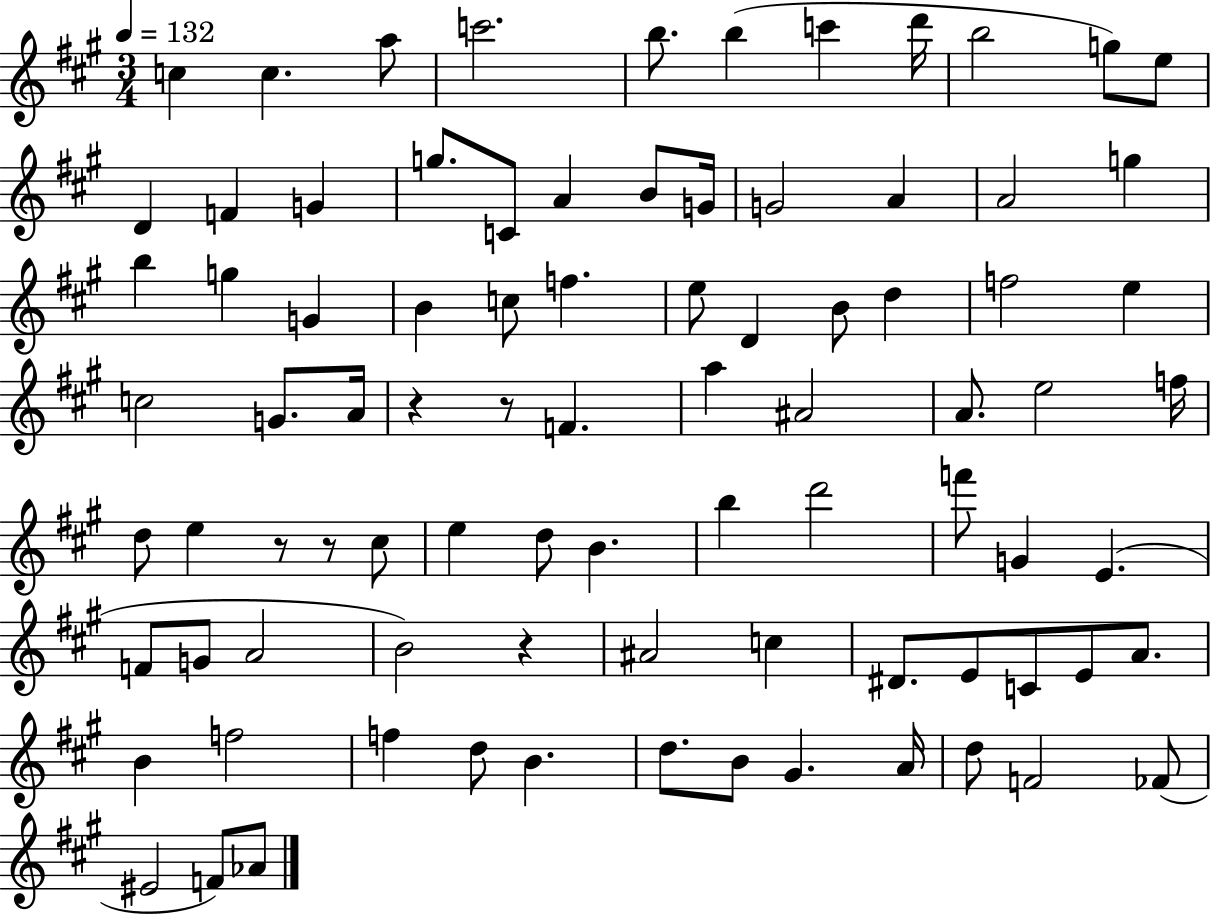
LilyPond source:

{
  \clef treble
  \numericTimeSignature
  \time 3/4
  \key a \major
  \tempo 4 = 132
  c''4 c''4. a''8 | c'''2. | b''8. b''4( c'''4 d'''16 | b''2 g''8) e''8 | \break d'4 f'4 g'4 | g''8. c'8 a'4 b'8 g'16 | g'2 a'4 | a'2 g''4 | \break b''4 g''4 g'4 | b'4 c''8 f''4. | e''8 d'4 b'8 d''4 | f''2 e''4 | \break c''2 g'8. a'16 | r4 r8 f'4. | a''4 ais'2 | a'8. e''2 f''16 | \break d''8 e''4 r8 r8 cis''8 | e''4 d''8 b'4. | b''4 d'''2 | f'''8 g'4 e'4.( | \break f'8 g'8 a'2 | b'2) r4 | ais'2 c''4 | dis'8. e'8 c'8 e'8 a'8. | \break b'4 f''2 | f''4 d''8 b'4. | d''8. b'8 gis'4. a'16 | d''8 f'2 fes'8( | \break eis'2 f'8) aes'8 | \bar "|."
}